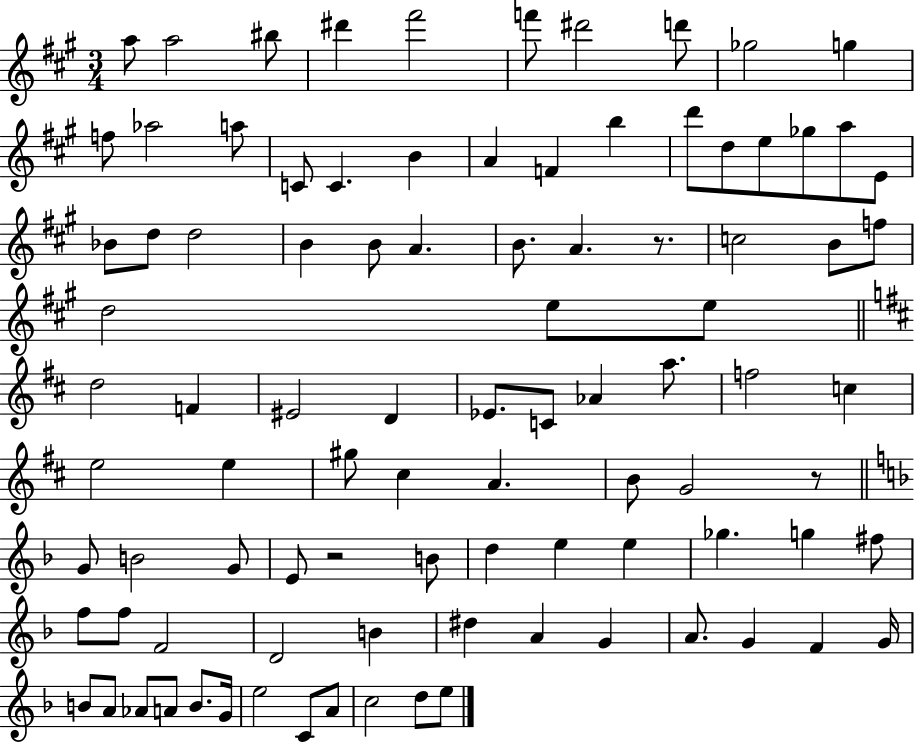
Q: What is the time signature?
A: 3/4